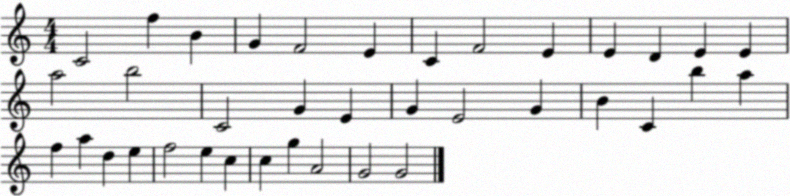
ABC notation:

X:1
T:
M:4/4
L:1/8
K:C
C4 f2 B2 | G2 F4 E2 | C2 F4 E2 | E2 D2 E2 E2 |
a4 b4 | C4 G2 E2 | G2 E4 G2 | B2 C2 b2 a2 |
f2 a2 d2 e2 | f4 e2 c2 | c2 g2 A4 | G4 G4 |]